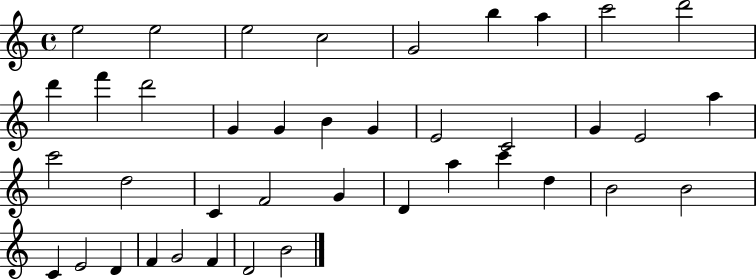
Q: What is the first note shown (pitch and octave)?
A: E5